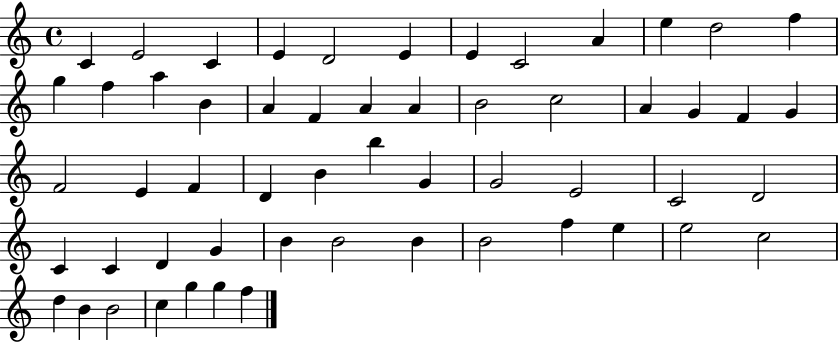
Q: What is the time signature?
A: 4/4